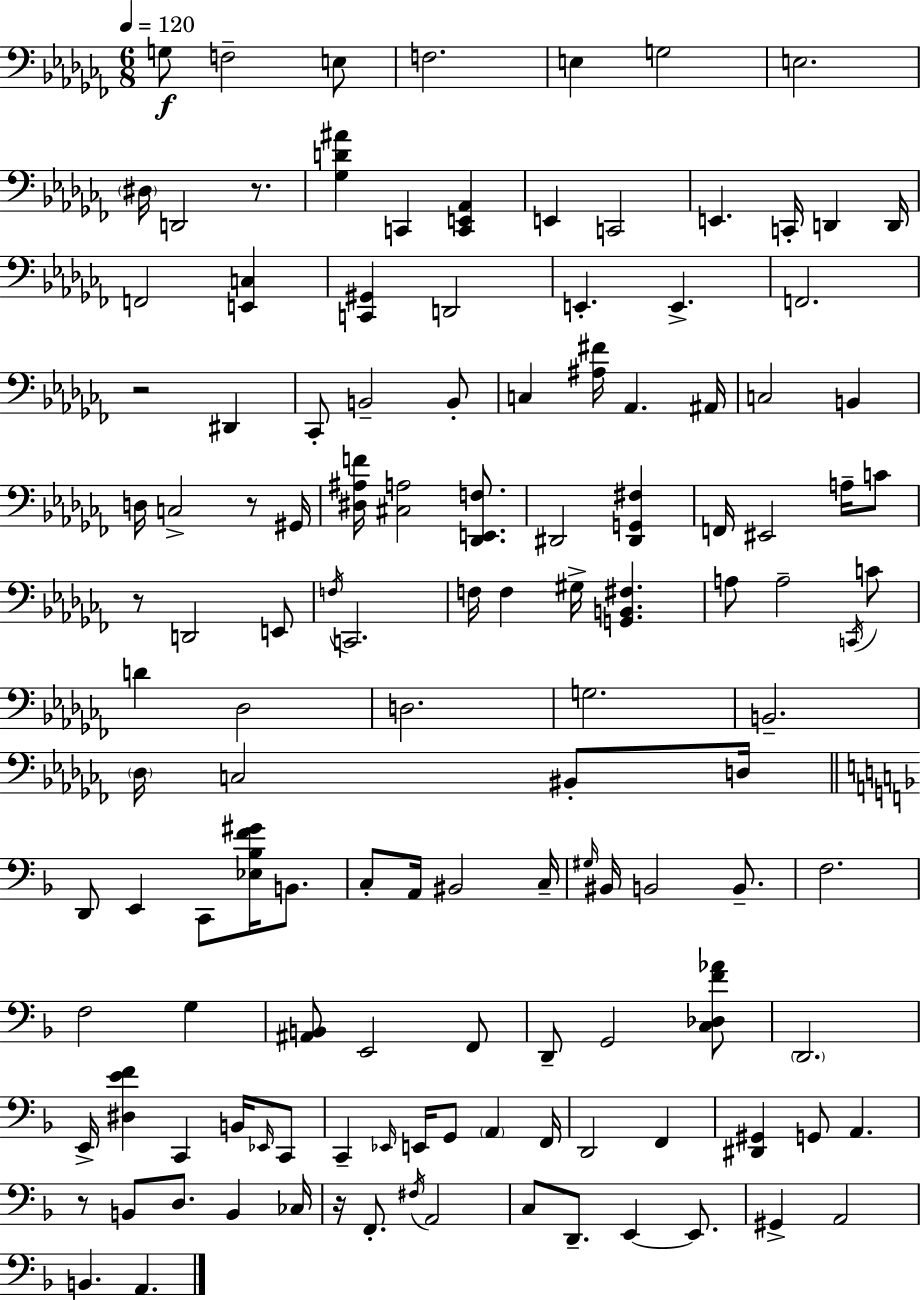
{
  \clef bass
  \numericTimeSignature
  \time 6/8
  \key aes \minor
  \tempo 4 = 120
  g8\f f2-- e8 | f2. | e4 g2 | e2. | \break \parenthesize dis16 d,2 r8. | <ges d' ais'>4 c,4 <c, e, aes,>4 | e,4 c,2 | e,4. c,16-. d,4 d,16 | \break f,2 <e, c>4 | <c, gis,>4 d,2 | e,4.-. e,4.-> | f,2. | \break r2 dis,4 | ces,8-. b,2-- b,8-. | c4 <ais fis'>16 aes,4. ais,16 | c2 b,4 | \break d16 c2-> r8 gis,16 | <dis ais f'>16 <cis a>2 <des, e, f>8. | dis,2 <dis, g, fis>4 | f,16 eis,2 a16-- c'8 | \break r8 d,2 e,8 | \acciaccatura { f16 } c,2. | f16 f4 gis16-> <g, b, fis>4. | a8 a2-- \acciaccatura { c,16 } c'8 | \break d'4 des2 | d2. | g2. | b,2.-- | \break \parenthesize des16 c2 bis,8-. d16 | \bar "||" \break \key f \major d,8 e,4 c,8 <ees bes f' gis'>16 b,8. | c8-. a,16 bis,2 c16-- | \grace { gis16 } bis,16 b,2 b,8.-- | f2. | \break f2 g4 | <ais, b,>8 e,2 f,8 | d,8-- g,2 <c des f' aes'>8 | \parenthesize d,2. | \break e,16-> <dis e' f'>4 c,4 b,16 \grace { ees,16 } c,8 | c,4-- \grace { ees,16 } e,16 g,8 \parenthesize a,4 f,16 | d,2 f,4 | <dis, gis,>4 g,8 a,4. | \break r8 b,8 d8. b,4 ces16 | r16 f,8.-. \acciaccatura { fis16 } a,2 | c8 d,8.-- e,4~ e,8. | gis,4-> a,2 | \break b,4. a,4. | \bar "|."
}